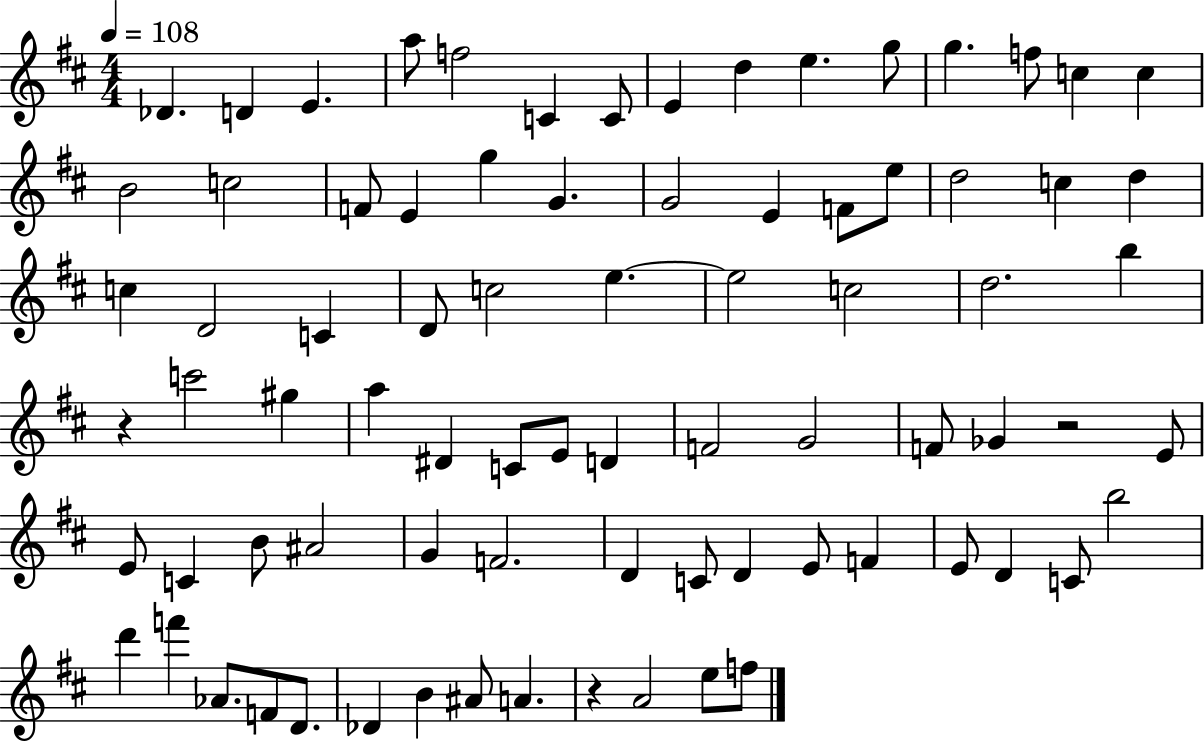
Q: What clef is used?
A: treble